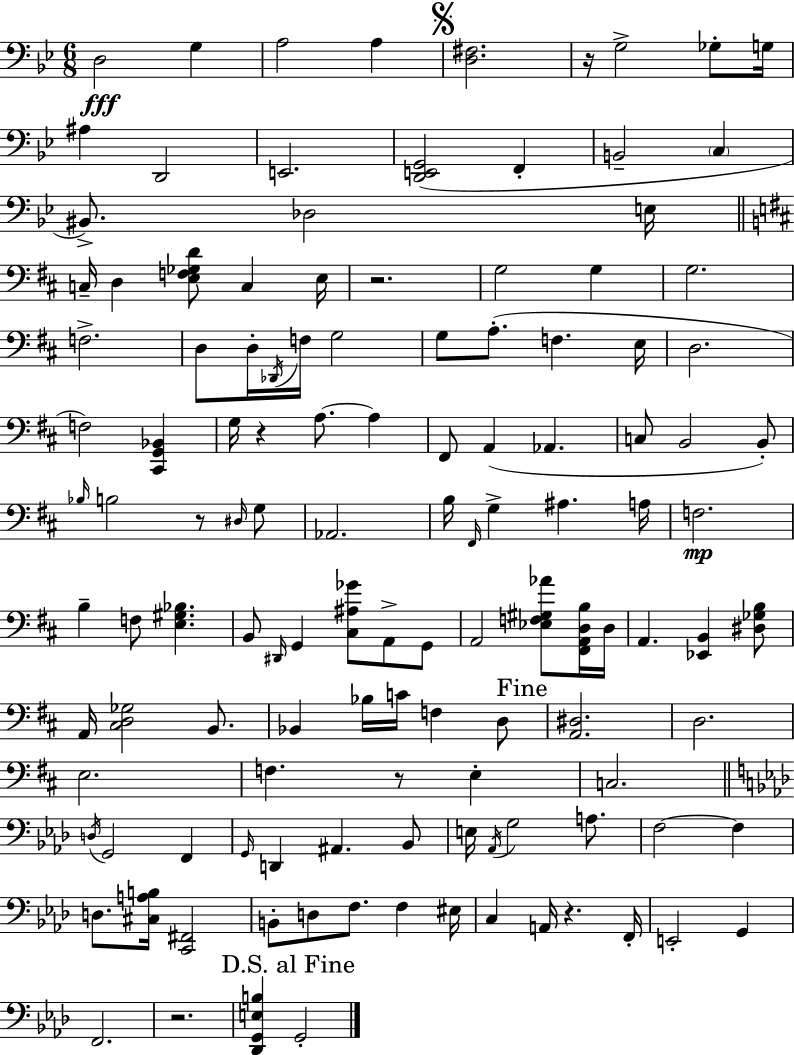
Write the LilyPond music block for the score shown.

{
  \clef bass
  \numericTimeSignature
  \time 6/8
  \key bes \major
  d2\fff g4 | a2 a4 | \mark \markup { \musicglyph "scripts.segno" } <d fis>2. | r16 g2-> ges8-. g16 | \break ais4 d,2 | e,2. | <d, e, g,>2( f,4-. | b,2-- \parenthesize c4 | \break bis,8.->) des2 e16 | \bar "||" \break \key b \minor c16-- d4 <e f ges d'>8 c4 e16 | r2. | g2 g4 | g2. | \break f2.-> | d8 d16-. \acciaccatura { des,16 } f16 g2 | g8 a8.-.( f4. e16 | d2. | \break f2) <cis, g, bes,>4 | g16 r4 a8.~ a4 | fis,8 a,4( aes,4. | c8 b,2 b,8-.) | \break \grace { bes16 } b2 r8 \grace { dis16 } g8 | aes,2. | b16 \grace { fis,16 } g4-> ais4. a16 | f2.\mp | \break b4-- f8 <e gis bes>4. | b,8 \grace { dis,16 } g,4 <cis ais ges'>8 a,8-> g,8 | a,2 <ees f gis aes'>8 <fis, a, d b>16 d16 | a,4. <ees, b,>4 <dis ges b>8 | \break a,16 <cis d ges>2 b,8. | bes,4 bes16 c'16 f4 d8 | \once \override Score.RehearsalMark.break-visibility = #begin-of-line-invisible \once \override Score.RehearsalMark.self-alignment-X = #RIGHT \mark "Fine" <a, dis>2. | d2. | \break e2. | f4. r8 e4-. | c2. | \bar "||" \break \key f \minor \acciaccatura { d16 } g,2 f,4 | \grace { g,16 } d,4 ais,4. bes,8 | e16 \acciaccatura { aes,16 } g2 a8. | f2~ f4 | \break d8. <cis a b>16 <c, fis,>2 | b,8-. d8 f8. f4 eis16 | c4 a,16 r4. f,16-. | e,2-. g,4 | \break f,2. | r2. | <des, g, e b>4 g,2-. | \once \override Score.RehearsalMark.break-visibility = #begin-of-line-invisible \once \override Score.RehearsalMark.self-alignment-X = #RIGHT \mark "D.S. al Fine" \bar "|."
}